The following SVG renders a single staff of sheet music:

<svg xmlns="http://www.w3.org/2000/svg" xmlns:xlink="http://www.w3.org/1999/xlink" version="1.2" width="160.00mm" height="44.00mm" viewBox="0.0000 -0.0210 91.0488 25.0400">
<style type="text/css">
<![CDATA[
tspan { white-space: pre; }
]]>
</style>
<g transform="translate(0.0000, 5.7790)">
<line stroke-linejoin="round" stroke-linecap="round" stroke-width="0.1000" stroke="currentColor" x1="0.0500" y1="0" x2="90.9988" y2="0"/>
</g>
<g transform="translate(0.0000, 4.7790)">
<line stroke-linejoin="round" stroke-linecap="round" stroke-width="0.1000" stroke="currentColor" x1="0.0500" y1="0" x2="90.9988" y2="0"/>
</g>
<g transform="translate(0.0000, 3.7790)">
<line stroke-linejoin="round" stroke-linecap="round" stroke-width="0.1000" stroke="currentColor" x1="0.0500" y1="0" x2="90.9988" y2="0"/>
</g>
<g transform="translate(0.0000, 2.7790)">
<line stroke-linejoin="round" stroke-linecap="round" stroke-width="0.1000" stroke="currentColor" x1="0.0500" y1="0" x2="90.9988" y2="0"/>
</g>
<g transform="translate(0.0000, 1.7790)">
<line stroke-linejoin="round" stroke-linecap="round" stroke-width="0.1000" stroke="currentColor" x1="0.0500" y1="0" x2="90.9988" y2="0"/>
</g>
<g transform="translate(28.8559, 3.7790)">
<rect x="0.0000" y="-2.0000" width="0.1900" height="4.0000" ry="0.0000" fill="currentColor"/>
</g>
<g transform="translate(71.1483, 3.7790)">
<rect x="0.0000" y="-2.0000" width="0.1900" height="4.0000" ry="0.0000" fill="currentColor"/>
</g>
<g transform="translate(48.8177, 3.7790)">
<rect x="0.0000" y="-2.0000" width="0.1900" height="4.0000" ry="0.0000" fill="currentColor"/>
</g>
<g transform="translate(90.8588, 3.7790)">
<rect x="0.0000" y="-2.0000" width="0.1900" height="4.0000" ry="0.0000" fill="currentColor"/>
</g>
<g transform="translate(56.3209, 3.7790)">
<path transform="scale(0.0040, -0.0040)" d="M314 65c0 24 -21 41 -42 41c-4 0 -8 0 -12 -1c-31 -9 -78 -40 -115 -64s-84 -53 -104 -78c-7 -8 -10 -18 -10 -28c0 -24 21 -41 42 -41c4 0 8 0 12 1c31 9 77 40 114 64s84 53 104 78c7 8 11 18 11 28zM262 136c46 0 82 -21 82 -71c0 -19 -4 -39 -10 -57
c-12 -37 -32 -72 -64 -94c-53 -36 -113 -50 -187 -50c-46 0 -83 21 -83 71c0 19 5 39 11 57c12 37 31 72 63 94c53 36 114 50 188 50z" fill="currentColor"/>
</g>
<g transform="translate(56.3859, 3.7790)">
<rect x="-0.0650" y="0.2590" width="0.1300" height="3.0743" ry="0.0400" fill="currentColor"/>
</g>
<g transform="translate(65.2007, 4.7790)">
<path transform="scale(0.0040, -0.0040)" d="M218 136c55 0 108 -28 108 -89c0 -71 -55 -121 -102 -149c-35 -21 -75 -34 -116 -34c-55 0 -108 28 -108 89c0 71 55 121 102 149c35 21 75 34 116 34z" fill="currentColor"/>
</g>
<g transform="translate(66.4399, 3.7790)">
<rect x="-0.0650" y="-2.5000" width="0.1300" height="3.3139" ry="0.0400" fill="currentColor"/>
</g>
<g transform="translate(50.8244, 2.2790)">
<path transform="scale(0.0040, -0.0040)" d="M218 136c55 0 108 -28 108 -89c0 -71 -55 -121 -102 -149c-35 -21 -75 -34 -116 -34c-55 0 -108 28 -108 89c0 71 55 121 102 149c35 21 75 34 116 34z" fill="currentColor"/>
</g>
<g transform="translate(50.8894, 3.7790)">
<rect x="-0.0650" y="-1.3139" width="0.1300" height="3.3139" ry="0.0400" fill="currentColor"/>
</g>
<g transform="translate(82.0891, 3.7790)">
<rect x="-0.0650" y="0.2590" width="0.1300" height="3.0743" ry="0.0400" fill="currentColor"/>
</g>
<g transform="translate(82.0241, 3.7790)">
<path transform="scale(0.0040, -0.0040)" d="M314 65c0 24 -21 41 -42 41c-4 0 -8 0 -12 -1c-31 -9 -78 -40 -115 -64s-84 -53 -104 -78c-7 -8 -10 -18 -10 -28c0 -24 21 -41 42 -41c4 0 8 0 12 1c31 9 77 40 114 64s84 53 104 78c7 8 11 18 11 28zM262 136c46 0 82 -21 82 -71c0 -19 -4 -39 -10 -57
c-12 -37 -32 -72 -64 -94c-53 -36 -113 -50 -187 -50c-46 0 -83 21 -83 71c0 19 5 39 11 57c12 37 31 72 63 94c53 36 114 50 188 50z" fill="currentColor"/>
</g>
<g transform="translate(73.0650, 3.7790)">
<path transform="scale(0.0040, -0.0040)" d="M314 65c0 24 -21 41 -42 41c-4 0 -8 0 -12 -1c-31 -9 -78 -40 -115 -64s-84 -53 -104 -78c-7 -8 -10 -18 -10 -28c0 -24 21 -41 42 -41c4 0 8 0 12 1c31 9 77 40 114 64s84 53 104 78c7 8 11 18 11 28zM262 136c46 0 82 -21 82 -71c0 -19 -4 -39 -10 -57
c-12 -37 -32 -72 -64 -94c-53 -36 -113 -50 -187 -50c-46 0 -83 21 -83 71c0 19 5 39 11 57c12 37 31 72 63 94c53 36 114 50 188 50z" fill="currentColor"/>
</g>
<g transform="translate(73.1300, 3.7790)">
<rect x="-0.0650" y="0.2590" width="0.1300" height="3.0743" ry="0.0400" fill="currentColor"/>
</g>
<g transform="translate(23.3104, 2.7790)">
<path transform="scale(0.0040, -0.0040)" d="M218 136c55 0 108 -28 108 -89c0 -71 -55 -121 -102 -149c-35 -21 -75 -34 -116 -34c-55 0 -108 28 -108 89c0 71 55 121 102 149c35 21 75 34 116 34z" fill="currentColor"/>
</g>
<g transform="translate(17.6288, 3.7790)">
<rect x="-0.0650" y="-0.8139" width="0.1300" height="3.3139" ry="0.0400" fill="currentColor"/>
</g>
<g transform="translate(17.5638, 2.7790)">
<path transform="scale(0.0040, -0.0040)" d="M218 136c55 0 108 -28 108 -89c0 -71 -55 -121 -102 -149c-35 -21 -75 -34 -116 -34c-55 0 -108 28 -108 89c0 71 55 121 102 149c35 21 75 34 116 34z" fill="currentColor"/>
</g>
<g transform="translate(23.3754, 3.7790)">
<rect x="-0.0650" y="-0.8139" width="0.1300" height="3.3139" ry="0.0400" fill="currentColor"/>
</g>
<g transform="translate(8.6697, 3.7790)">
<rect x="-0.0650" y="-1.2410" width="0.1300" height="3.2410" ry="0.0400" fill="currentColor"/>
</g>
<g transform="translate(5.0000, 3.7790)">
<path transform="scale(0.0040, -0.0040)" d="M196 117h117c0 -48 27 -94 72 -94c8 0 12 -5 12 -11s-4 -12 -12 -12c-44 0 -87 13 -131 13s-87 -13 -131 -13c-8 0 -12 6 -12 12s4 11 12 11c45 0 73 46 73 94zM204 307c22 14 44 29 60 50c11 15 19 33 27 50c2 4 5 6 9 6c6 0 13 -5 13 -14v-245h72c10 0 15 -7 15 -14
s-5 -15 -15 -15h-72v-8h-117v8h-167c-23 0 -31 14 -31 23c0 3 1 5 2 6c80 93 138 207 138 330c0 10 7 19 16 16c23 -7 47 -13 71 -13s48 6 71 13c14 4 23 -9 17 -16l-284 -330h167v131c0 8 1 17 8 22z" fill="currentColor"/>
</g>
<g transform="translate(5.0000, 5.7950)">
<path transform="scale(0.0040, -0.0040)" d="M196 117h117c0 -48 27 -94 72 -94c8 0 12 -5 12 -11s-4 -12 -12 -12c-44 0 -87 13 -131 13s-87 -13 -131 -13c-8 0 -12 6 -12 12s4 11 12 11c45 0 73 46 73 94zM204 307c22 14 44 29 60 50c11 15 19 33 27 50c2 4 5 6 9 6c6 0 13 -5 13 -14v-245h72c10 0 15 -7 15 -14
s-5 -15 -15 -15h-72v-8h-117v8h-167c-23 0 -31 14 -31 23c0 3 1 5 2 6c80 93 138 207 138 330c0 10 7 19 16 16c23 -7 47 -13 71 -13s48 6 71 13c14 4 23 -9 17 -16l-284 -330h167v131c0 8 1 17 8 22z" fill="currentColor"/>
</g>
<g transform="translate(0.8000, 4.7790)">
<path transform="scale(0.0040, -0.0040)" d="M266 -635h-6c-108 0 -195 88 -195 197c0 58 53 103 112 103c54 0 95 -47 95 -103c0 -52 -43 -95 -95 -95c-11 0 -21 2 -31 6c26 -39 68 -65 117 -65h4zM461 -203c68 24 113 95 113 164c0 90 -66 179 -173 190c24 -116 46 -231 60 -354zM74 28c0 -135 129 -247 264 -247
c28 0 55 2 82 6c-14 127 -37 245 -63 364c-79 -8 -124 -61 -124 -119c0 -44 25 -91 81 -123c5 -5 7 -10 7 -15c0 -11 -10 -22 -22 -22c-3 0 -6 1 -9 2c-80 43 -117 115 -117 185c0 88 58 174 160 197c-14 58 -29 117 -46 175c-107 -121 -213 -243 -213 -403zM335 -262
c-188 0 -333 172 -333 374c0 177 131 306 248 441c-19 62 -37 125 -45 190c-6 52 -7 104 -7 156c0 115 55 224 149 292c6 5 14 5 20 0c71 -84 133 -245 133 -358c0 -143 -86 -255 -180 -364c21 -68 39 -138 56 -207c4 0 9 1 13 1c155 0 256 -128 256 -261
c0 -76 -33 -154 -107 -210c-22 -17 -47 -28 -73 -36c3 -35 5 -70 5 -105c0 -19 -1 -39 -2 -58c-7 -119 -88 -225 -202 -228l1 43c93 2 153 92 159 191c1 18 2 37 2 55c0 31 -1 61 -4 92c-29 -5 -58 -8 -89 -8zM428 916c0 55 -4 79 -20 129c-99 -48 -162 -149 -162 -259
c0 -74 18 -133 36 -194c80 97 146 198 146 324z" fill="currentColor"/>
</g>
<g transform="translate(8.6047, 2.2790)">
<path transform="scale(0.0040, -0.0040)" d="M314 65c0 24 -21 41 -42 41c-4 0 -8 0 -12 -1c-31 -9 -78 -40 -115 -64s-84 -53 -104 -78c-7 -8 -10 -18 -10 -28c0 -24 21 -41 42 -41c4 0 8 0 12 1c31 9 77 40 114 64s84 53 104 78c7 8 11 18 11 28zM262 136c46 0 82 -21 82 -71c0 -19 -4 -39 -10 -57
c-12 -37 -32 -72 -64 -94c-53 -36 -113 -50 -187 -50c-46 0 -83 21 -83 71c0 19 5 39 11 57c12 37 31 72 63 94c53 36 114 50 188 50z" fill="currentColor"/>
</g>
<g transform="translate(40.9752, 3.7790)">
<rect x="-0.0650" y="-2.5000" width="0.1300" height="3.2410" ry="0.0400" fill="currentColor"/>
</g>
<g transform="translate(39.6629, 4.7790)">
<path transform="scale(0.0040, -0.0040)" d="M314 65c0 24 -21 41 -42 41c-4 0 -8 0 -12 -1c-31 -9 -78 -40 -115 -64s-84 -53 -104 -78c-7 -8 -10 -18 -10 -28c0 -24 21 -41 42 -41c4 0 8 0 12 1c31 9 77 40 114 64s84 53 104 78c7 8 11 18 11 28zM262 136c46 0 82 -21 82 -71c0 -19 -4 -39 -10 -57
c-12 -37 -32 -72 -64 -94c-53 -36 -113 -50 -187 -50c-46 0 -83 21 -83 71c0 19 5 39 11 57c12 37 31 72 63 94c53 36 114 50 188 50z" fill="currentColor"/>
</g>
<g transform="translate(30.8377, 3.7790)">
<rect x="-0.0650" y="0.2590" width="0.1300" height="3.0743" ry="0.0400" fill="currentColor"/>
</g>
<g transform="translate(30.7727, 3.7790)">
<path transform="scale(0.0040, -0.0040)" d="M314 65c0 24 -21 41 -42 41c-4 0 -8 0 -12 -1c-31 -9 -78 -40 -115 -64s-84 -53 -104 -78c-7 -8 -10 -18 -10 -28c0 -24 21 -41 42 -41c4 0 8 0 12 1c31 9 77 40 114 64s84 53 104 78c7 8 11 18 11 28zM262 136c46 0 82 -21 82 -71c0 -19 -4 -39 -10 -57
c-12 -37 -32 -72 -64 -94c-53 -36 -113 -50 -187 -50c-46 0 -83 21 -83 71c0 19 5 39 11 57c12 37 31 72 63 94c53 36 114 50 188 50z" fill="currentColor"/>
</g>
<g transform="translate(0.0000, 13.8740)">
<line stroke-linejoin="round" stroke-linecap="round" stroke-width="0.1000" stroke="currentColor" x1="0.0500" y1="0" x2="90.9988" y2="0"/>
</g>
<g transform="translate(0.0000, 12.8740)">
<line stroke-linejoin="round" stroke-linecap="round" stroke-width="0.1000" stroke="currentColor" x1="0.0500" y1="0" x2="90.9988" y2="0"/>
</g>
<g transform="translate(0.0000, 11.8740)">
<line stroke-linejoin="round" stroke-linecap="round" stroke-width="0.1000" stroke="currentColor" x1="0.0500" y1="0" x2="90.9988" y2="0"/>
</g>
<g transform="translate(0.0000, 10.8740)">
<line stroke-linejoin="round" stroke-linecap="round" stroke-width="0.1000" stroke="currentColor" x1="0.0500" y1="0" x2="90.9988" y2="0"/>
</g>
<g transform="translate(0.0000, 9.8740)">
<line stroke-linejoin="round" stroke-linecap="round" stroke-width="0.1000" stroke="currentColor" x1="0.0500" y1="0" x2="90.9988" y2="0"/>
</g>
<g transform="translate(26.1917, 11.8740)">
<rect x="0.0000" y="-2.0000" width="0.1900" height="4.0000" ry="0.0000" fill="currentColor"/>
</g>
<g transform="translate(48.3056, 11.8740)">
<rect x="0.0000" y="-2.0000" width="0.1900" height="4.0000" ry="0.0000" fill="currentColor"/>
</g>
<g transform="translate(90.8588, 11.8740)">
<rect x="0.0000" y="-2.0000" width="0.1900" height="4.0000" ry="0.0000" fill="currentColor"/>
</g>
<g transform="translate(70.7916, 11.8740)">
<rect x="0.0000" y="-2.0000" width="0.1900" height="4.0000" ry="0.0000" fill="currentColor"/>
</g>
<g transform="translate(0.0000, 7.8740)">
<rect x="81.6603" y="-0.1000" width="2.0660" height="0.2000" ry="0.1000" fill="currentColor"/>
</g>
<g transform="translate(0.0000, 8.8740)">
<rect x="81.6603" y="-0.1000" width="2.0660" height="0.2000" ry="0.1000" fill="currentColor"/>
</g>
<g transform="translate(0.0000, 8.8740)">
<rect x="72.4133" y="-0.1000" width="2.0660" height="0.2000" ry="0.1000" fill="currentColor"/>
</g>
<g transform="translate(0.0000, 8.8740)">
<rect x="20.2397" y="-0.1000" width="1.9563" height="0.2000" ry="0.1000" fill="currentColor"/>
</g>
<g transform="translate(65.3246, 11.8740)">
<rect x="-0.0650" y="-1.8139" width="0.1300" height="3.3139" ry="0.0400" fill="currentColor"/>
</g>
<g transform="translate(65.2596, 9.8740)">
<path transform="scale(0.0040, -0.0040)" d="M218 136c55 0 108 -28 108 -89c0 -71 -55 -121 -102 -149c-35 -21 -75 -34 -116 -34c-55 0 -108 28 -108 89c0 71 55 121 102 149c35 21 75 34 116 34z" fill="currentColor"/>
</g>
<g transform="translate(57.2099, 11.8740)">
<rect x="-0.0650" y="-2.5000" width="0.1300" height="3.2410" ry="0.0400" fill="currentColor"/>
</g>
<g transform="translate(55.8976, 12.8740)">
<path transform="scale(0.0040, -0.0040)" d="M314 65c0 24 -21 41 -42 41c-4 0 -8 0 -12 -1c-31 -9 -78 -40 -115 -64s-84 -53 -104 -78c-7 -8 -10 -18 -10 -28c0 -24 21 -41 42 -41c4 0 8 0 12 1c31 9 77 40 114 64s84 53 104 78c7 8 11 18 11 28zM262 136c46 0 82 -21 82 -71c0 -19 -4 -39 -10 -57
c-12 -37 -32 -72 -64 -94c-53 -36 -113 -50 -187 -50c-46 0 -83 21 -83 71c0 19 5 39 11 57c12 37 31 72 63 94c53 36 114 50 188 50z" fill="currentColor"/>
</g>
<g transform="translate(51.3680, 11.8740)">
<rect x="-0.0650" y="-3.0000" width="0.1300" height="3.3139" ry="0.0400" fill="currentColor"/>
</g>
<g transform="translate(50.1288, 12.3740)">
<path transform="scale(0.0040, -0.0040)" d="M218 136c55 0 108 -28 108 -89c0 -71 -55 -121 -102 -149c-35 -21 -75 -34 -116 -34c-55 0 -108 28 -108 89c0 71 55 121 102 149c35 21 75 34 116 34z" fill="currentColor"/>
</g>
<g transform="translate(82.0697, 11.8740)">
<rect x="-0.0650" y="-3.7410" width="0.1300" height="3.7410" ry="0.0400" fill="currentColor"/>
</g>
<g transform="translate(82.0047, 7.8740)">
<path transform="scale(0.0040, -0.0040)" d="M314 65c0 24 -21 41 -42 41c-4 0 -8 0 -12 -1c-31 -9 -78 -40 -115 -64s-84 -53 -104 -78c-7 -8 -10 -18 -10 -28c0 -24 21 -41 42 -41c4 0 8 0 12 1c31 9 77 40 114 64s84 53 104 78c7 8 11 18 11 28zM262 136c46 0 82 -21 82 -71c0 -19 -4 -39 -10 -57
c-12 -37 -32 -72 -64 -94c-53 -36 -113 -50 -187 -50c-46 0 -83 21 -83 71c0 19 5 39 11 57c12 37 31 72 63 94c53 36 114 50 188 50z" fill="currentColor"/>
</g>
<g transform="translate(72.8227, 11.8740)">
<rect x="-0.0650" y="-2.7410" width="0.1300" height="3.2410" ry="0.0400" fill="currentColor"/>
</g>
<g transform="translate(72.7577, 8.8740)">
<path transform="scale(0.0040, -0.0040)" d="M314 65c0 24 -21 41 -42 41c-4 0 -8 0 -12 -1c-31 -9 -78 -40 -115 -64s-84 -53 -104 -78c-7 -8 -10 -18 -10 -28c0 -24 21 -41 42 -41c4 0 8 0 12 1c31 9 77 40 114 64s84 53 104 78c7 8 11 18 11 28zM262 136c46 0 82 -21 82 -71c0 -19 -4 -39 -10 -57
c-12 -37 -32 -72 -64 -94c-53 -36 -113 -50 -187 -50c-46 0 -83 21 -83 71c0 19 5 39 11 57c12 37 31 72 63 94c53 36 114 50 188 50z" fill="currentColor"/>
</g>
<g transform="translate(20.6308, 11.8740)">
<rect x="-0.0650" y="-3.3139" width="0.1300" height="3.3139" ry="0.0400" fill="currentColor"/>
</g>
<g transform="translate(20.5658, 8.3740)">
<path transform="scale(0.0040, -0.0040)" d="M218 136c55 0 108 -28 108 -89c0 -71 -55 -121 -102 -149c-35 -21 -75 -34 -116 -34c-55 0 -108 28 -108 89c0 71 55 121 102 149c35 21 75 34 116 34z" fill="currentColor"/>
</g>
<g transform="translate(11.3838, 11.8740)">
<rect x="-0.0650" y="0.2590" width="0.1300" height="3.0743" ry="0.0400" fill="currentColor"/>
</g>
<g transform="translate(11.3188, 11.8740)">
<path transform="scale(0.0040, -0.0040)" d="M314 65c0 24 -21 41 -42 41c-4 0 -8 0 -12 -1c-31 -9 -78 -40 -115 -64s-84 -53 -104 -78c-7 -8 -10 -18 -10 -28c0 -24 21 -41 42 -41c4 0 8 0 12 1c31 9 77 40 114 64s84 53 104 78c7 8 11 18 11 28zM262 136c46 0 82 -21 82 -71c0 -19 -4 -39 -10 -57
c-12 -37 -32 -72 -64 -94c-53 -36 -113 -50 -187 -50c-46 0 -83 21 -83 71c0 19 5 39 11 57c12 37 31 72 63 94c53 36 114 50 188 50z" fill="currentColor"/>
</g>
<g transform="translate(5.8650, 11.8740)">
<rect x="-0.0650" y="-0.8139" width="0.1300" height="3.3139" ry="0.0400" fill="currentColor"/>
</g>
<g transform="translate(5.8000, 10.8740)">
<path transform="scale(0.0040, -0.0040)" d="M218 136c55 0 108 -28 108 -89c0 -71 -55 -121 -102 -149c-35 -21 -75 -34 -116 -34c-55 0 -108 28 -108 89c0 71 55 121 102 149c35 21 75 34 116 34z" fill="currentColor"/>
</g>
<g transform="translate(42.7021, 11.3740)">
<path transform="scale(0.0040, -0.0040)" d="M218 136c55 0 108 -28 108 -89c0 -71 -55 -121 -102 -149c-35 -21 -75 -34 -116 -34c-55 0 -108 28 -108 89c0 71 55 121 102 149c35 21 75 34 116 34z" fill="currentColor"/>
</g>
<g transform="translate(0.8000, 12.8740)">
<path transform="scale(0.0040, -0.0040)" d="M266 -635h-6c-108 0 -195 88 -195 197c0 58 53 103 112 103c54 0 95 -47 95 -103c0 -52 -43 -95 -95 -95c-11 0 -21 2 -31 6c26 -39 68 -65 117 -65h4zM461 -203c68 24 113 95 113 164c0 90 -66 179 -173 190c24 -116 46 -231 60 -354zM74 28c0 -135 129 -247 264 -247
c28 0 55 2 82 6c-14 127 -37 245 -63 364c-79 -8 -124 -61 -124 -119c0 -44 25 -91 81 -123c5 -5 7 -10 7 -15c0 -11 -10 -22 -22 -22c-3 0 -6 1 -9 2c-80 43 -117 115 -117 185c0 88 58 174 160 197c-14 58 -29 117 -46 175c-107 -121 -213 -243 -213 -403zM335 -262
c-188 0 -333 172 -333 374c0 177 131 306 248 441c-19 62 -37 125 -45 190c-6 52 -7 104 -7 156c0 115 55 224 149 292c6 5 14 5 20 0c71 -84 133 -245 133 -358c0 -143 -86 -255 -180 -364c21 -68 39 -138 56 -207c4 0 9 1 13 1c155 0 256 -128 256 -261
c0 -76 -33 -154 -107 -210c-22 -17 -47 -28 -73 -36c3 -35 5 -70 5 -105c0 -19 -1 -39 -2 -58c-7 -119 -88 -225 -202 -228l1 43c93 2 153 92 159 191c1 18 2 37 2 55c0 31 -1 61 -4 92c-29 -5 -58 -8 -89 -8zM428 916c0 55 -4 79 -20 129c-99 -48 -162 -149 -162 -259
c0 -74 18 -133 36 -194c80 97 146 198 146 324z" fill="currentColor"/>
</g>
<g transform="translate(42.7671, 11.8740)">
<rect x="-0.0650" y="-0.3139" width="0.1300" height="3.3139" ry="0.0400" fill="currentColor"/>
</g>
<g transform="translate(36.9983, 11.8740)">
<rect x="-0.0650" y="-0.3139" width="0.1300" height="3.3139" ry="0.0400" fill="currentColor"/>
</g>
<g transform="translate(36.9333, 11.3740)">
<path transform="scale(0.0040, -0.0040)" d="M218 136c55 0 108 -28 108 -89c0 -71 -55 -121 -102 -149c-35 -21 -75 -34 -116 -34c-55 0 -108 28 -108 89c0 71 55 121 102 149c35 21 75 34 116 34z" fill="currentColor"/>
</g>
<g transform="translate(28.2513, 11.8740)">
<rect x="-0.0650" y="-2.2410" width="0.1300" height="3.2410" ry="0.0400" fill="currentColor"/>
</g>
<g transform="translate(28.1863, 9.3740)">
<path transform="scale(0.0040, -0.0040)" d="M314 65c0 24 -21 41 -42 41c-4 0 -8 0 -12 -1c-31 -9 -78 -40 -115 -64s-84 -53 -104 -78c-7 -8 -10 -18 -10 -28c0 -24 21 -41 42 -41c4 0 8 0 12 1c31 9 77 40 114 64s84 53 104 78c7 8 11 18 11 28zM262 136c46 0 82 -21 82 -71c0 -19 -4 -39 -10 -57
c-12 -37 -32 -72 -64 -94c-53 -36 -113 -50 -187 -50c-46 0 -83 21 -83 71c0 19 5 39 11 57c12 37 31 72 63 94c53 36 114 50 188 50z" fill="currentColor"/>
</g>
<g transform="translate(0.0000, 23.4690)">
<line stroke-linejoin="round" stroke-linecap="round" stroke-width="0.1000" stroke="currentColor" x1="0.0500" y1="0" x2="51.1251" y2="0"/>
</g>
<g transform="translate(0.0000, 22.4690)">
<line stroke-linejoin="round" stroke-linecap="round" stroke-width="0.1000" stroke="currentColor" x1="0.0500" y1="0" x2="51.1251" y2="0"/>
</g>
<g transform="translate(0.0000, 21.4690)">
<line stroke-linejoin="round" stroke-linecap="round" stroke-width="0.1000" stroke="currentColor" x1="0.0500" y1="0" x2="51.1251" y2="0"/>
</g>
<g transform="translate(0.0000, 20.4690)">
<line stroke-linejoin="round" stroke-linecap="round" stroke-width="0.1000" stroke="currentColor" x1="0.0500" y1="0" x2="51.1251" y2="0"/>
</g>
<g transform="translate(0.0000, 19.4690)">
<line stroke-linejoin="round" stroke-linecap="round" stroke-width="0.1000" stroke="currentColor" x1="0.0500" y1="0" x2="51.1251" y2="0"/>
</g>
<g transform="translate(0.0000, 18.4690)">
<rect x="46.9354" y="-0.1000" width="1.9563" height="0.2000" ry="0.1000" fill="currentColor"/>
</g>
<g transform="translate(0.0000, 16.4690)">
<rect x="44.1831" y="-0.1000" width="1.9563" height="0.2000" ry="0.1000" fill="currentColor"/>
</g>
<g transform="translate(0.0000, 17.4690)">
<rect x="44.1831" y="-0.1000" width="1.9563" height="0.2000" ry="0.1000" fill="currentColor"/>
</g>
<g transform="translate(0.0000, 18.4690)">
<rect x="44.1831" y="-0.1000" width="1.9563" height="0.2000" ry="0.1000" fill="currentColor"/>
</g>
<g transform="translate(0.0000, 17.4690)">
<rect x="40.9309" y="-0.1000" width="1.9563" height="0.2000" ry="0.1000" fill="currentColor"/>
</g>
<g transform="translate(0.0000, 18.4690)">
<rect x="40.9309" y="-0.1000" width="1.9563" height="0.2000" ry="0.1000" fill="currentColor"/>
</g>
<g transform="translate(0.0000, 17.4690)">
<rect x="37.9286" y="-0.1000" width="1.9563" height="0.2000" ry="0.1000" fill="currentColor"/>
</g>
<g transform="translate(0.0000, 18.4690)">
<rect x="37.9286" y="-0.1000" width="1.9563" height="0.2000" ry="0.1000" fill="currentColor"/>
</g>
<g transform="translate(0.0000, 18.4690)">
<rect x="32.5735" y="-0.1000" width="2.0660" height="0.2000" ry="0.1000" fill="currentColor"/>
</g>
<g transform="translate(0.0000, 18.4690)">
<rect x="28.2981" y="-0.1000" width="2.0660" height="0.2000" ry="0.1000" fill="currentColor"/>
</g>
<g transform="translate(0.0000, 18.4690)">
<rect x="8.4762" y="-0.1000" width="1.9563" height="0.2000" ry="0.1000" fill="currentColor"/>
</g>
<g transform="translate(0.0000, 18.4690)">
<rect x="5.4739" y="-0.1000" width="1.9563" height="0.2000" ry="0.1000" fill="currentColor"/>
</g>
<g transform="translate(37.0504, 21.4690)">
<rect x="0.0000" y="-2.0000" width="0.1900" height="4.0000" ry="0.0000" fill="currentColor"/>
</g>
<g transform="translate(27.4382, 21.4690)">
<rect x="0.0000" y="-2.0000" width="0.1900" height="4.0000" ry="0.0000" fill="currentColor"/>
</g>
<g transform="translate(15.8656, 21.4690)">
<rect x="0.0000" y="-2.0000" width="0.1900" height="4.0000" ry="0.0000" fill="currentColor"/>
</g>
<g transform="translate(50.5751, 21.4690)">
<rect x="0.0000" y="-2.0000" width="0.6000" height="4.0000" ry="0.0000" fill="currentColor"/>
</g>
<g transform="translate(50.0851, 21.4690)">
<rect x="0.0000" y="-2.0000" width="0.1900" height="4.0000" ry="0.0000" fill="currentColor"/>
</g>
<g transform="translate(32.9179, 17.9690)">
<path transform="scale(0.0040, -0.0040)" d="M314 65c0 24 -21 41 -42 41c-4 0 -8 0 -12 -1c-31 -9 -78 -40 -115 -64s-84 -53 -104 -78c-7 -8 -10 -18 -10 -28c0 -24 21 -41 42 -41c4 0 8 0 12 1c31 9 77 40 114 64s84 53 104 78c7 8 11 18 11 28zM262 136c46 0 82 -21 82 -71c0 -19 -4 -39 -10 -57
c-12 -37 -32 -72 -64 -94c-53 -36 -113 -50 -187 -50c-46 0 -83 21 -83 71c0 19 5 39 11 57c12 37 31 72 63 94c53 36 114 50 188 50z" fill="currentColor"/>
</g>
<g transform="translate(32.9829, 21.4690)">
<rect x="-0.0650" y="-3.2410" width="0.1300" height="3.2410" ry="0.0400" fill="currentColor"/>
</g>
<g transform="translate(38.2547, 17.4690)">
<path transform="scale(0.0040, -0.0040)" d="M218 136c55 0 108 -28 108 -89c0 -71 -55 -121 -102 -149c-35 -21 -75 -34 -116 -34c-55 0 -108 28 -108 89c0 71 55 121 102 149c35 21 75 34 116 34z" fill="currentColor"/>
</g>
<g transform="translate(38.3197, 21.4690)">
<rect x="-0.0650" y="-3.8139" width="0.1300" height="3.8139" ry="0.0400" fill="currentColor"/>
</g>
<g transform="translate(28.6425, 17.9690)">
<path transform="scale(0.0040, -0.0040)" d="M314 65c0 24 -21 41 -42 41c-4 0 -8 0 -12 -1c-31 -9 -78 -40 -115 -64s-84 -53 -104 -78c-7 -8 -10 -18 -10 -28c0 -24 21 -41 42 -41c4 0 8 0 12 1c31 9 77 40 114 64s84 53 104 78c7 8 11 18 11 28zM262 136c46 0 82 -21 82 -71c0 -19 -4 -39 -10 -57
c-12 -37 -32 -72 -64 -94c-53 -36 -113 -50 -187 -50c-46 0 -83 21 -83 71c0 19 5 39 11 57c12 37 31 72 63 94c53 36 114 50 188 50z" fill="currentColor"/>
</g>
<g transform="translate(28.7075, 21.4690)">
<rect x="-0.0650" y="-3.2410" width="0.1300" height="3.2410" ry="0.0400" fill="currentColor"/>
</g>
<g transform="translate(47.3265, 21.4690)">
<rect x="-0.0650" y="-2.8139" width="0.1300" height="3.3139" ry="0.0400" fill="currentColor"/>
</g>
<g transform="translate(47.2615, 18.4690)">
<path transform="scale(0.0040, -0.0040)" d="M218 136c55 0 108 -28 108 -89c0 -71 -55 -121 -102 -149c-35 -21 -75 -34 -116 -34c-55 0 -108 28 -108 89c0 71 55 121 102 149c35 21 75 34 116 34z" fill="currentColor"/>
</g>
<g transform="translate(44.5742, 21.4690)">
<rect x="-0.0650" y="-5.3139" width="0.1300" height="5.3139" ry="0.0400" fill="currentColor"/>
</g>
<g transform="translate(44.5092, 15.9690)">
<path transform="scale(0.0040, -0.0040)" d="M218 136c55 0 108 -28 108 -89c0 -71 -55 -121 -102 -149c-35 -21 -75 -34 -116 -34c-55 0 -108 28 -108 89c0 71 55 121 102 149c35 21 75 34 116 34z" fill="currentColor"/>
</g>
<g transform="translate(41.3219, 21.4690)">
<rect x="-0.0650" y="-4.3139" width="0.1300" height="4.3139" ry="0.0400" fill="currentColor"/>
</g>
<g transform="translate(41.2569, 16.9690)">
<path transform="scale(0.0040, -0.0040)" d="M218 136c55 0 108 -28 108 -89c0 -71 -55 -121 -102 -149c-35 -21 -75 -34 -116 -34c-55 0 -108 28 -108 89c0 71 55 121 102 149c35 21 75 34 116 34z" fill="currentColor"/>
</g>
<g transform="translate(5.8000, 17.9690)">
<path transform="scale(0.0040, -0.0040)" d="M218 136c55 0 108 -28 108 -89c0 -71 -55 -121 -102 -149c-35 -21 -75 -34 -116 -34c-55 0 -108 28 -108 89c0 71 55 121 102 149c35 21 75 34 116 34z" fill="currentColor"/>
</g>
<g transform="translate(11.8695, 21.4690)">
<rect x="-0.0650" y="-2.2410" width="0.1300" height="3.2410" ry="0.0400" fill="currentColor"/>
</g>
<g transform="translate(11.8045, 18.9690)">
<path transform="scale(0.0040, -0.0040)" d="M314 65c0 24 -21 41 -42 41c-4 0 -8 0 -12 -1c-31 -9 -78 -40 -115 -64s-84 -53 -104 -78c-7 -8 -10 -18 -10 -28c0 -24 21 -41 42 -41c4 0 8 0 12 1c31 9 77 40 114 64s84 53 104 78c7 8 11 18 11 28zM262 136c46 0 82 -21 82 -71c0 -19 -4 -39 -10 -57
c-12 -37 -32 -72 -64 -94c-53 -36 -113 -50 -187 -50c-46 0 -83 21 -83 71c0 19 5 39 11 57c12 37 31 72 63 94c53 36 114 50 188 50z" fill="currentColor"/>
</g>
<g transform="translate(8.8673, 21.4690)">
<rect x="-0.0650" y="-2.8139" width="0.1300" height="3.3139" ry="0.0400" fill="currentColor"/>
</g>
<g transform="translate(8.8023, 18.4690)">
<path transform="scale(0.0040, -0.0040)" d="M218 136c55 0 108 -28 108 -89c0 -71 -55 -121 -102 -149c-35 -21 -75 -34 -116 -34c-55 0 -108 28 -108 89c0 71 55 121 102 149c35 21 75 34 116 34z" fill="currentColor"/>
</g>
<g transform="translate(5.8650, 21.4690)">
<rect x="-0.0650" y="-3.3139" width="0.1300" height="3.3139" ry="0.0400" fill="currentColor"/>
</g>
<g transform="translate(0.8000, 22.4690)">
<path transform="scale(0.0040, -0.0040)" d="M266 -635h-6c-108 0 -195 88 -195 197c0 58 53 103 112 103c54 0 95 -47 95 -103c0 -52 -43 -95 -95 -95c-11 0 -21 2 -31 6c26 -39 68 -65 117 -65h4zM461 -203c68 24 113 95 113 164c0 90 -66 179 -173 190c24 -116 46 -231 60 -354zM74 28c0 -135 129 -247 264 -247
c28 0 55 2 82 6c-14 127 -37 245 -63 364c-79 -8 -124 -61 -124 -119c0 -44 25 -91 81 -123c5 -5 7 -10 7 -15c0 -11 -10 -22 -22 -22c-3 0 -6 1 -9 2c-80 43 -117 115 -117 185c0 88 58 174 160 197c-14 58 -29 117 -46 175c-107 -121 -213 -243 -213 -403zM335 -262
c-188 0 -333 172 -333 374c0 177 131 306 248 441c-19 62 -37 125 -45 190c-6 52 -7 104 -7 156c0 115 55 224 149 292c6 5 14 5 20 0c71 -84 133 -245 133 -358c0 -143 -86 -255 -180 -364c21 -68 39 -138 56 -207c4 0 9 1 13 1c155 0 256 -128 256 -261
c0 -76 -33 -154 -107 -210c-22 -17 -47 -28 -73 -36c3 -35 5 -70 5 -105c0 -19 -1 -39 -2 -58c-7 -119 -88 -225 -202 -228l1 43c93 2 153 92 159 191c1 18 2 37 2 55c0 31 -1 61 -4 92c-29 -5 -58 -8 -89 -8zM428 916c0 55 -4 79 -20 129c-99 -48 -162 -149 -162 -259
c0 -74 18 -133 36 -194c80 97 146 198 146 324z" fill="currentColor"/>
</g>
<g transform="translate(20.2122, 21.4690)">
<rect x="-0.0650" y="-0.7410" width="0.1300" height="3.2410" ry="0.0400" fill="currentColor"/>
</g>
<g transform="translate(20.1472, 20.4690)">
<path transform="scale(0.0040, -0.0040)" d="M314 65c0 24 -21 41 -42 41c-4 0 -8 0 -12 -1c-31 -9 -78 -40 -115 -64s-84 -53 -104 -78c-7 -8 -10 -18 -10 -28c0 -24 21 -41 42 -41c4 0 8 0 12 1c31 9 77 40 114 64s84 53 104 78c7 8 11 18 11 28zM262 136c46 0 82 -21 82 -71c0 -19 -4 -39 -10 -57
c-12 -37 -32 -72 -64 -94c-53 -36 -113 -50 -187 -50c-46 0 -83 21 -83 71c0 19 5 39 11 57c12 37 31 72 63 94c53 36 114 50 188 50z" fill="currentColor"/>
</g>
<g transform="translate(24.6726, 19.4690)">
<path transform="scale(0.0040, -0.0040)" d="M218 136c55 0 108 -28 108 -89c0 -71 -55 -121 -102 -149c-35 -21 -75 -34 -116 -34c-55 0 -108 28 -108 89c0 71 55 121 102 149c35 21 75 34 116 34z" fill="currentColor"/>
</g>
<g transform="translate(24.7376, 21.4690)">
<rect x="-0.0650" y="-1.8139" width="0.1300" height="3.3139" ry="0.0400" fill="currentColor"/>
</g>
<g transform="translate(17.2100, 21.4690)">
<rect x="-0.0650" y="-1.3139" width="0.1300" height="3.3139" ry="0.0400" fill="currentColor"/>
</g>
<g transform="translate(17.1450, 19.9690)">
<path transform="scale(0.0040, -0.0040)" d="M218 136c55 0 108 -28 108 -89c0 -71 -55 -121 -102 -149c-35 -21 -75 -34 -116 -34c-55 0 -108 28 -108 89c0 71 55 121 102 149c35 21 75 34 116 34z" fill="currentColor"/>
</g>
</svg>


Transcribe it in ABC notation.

X:1
T:
M:4/4
L:1/8
K:C
e4 d2 d2 | B4 G4 | e2 B4 G2 | B4 B4 |
d2 B4 b2 | g4 c2 c2 | A2 G4 f2 | a4 c'4 |
b2 a2 g4 | e2 d4 f2 | b4 b4 | c'2 d'2 f'2 a2 |]